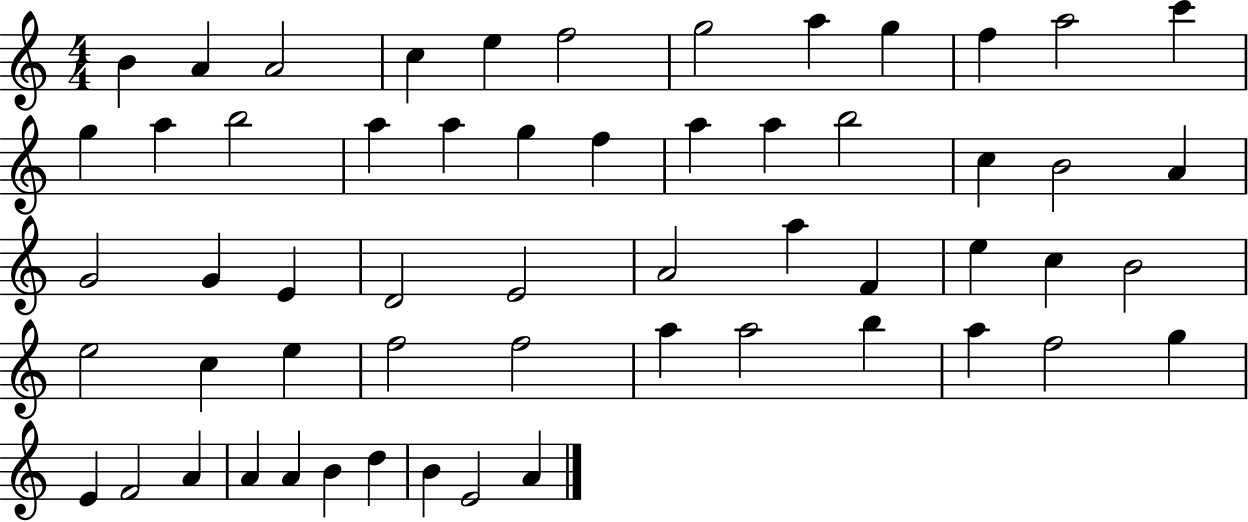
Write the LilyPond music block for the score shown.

{
  \clef treble
  \numericTimeSignature
  \time 4/4
  \key c \major
  b'4 a'4 a'2 | c''4 e''4 f''2 | g''2 a''4 g''4 | f''4 a''2 c'''4 | \break g''4 a''4 b''2 | a''4 a''4 g''4 f''4 | a''4 a''4 b''2 | c''4 b'2 a'4 | \break g'2 g'4 e'4 | d'2 e'2 | a'2 a''4 f'4 | e''4 c''4 b'2 | \break e''2 c''4 e''4 | f''2 f''2 | a''4 a''2 b''4 | a''4 f''2 g''4 | \break e'4 f'2 a'4 | a'4 a'4 b'4 d''4 | b'4 e'2 a'4 | \bar "|."
}